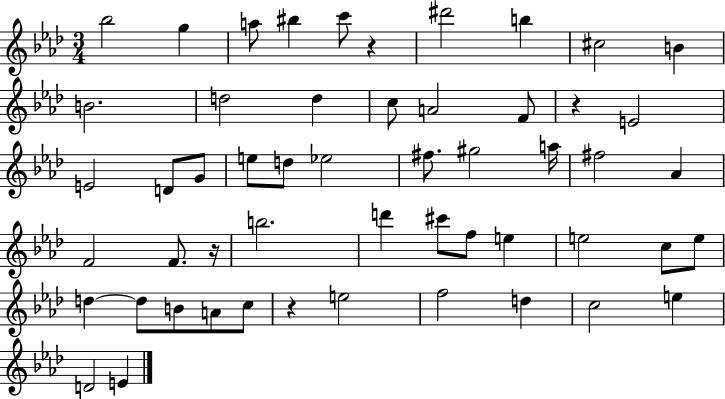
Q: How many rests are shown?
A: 4